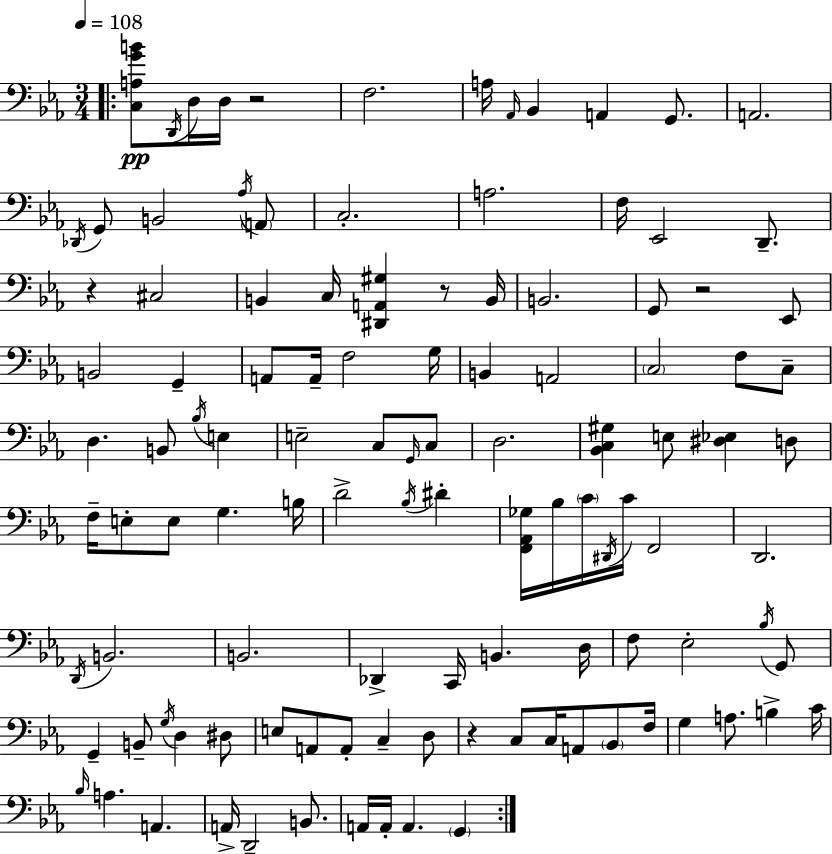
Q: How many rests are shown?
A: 5